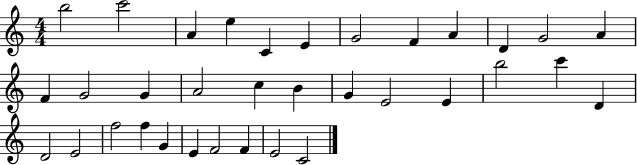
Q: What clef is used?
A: treble